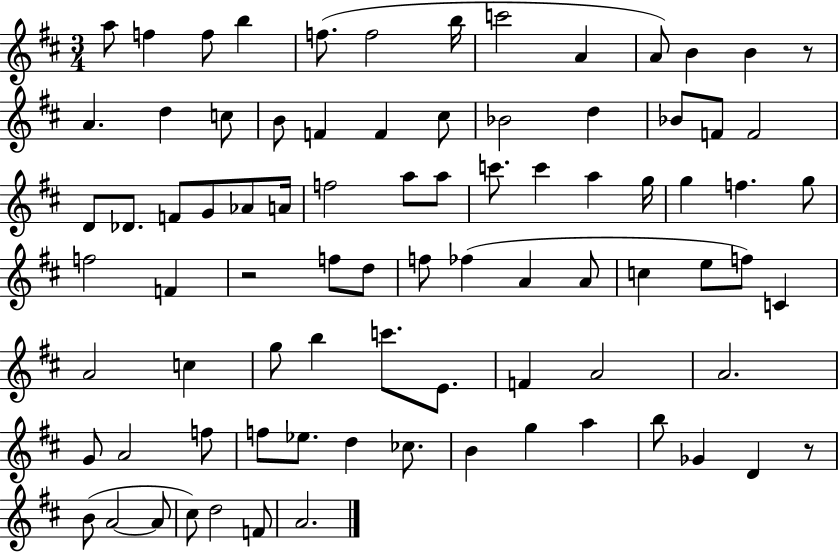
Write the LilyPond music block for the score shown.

{
  \clef treble
  \numericTimeSignature
  \time 3/4
  \key d \major
  a''8 f''4 f''8 b''4 | f''8.( f''2 b''16 | c'''2 a'4 | a'8) b'4 b'4 r8 | \break a'4. d''4 c''8 | b'8 f'4 f'4 cis''8 | bes'2 d''4 | bes'8 f'8 f'2 | \break d'8 des'8. f'8 g'8 aes'8 a'16 | f''2 a''8 a''8 | c'''8. c'''4 a''4 g''16 | g''4 f''4. g''8 | \break f''2 f'4 | r2 f''8 d''8 | f''8 fes''4( a'4 a'8 | c''4 e''8 f''8) c'4 | \break a'2 c''4 | g''8 b''4 c'''8. e'8. | f'4 a'2 | a'2. | \break g'8 a'2 f''8 | f''8 ees''8. d''4 ces''8. | b'4 g''4 a''4 | b''8 ges'4 d'4 r8 | \break b'8( a'2~ a'8 | cis''8) d''2 f'8 | a'2. | \bar "|."
}